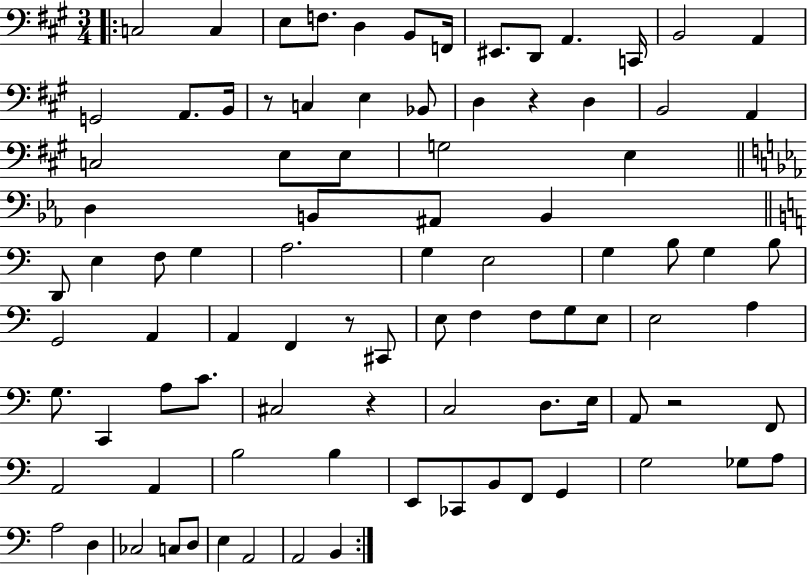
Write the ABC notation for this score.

X:1
T:
M:3/4
L:1/8
K:A clef=bass
|: =C,4 =C,2 | E, =F,3/2 D,2 B,, =F,,/2 | ^E,,3/2 D,, A,,3 =C,,/2 | B,,4 A,,2 |
=G,,4 A,,3/2 B,,/2 | z =C,2 E,2 _B,, | D,2 z2 D,2 | B,,4 A,,2 |
=C,4 E, E, | =G,4 E,2 ||
K:Cm clef=bass
D,2 =B,, ^A,, =B,,2 ||
K:C clef=bass
D,, E,2 F, G,2 | A,6 | G,2 E,4 | G,2 B, G,2 B, |
G,,4 A,,2 | A,,2 F,,2 z ^C,, | E, F,2 F, G, E, | E,4 A,2 |
G,3/2 C,,2 A, C3/2 | ^C,4 z2 | C,4 D,3/2 E,/2 | A,, z4 F,, |
A,,4 A,,2 | B,4 B,2 | E,, _C,, B,, F,, G,,2 | G,4 _G, A, |
A,4 D,2 | _C,4 =C, D, | E,2 A,,4 | A,,4 B,,2 :|